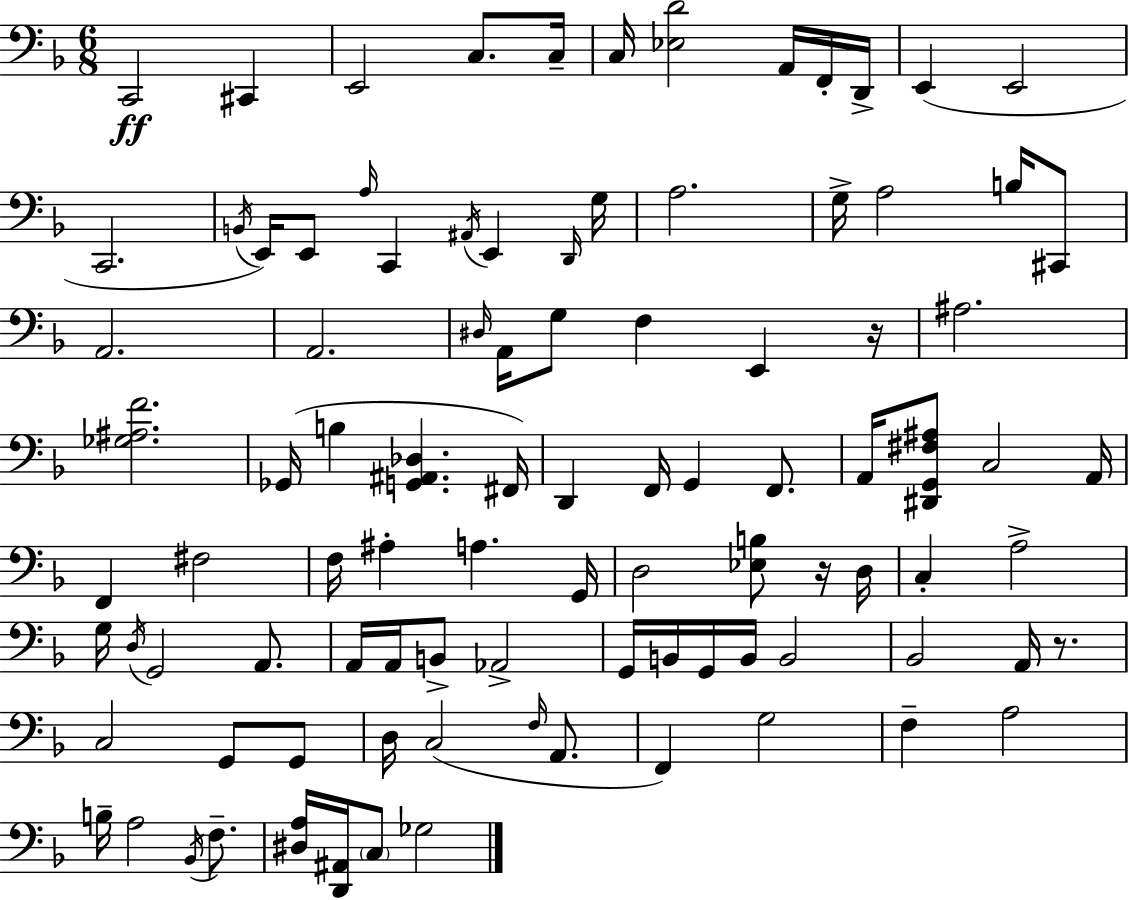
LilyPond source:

{
  \clef bass
  \numericTimeSignature
  \time 6/8
  \key f \major
  c,2\ff cis,4 | e,2 c8. c16-- | c16 <ees d'>2 a,16 f,16-. d,16-> | e,4( e,2 | \break c,2. | \acciaccatura { b,16 } e,16) e,8 \grace { a16 } c,4 \acciaccatura { ais,16 } e,4 \grace { d,16 } g16 | a2. | g16-> a2 b16 cis,8 | \break a,2. | a,2. | \grace { dis16 } a,16 g8 f4 e,4 r16 | ais2. | \break <ges ais f'>2. | ges,16( b4 <g, ais, des>4. fis,16) | d,4 f,16 g,4 f,8. | a,16 <dis, g, fis ais>8 c2 a,16 | \break f,4 fis2 | f16 ais4-. a4. g,16 | d2 <ees b>8 r16 d16 | c4-. a2-> | \break g16 \acciaccatura { d16 } g,2 a,8. | a,16 a,16 b,8-> aes,2-> | g,16 b,16 g,16 b,16 b,2 | bes,2 a,16 r8. | \break c2 g,8 g,8 | d16 c2( \grace { f16 } a,8. | f,4) g2 | f4-- a2 | \break b16-- a2 \acciaccatura { bes,16 } f8.-- | <dis a>16 <d, ais,>16 \parenthesize c8 ges2 | \bar "|."
}